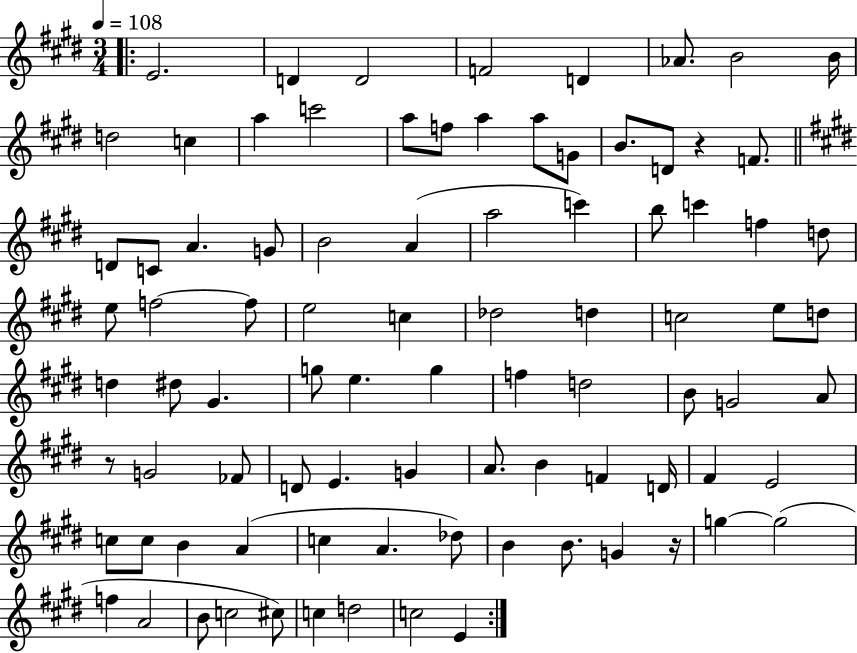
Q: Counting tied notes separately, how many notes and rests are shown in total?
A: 88